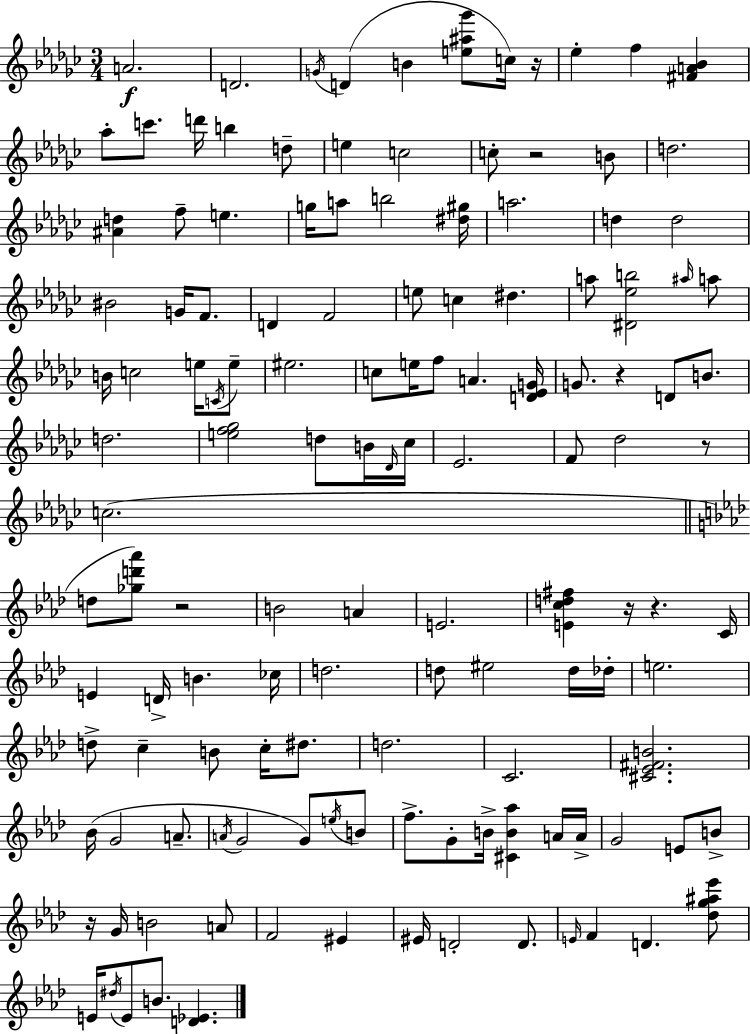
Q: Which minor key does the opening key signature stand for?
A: Eb minor